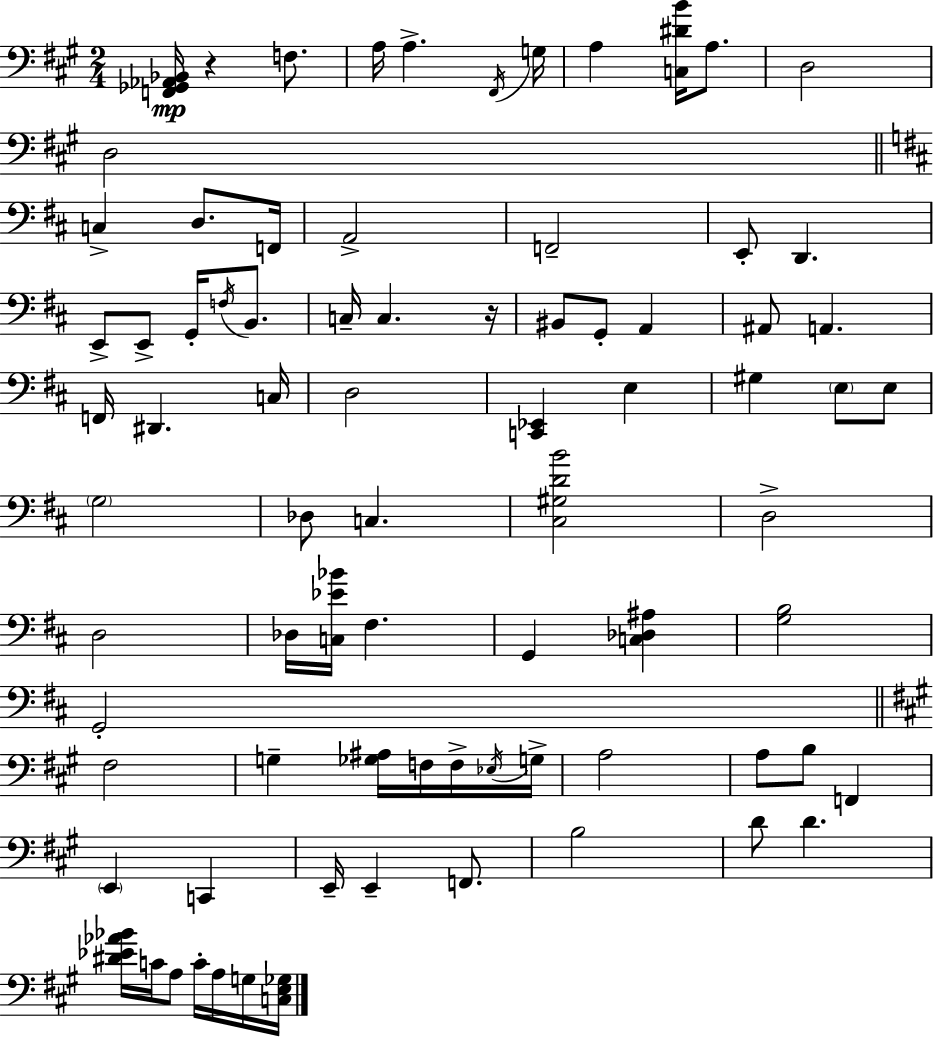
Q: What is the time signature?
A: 2/4